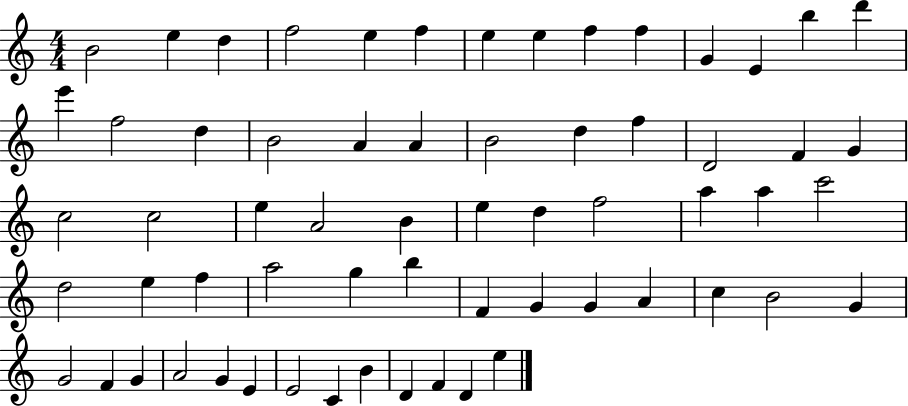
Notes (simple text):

B4/h E5/q D5/q F5/h E5/q F5/q E5/q E5/q F5/q F5/q G4/q E4/q B5/q D6/q E6/q F5/h D5/q B4/h A4/q A4/q B4/h D5/q F5/q D4/h F4/q G4/q C5/h C5/h E5/q A4/h B4/q E5/q D5/q F5/h A5/q A5/q C6/h D5/h E5/q F5/q A5/h G5/q B5/q F4/q G4/q G4/q A4/q C5/q B4/h G4/q G4/h F4/q G4/q A4/h G4/q E4/q E4/h C4/q B4/q D4/q F4/q D4/q E5/q